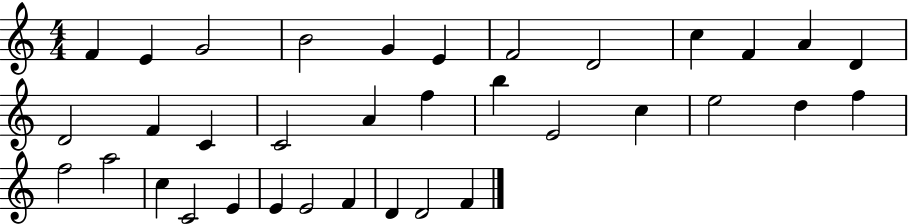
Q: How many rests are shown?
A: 0